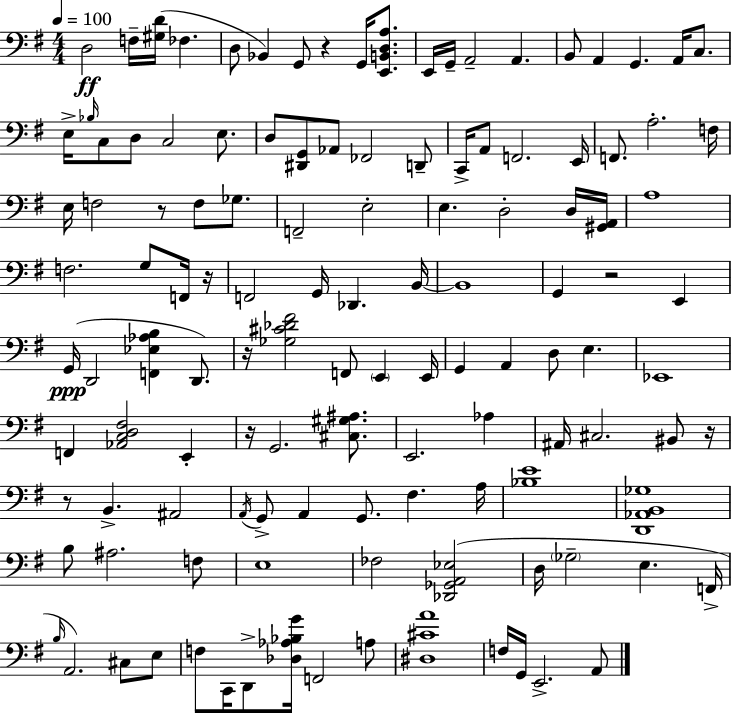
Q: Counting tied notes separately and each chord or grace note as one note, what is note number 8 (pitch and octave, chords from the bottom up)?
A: G2